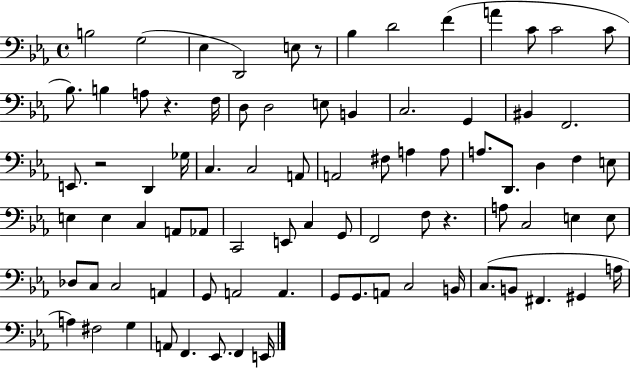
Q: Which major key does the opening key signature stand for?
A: Eb major